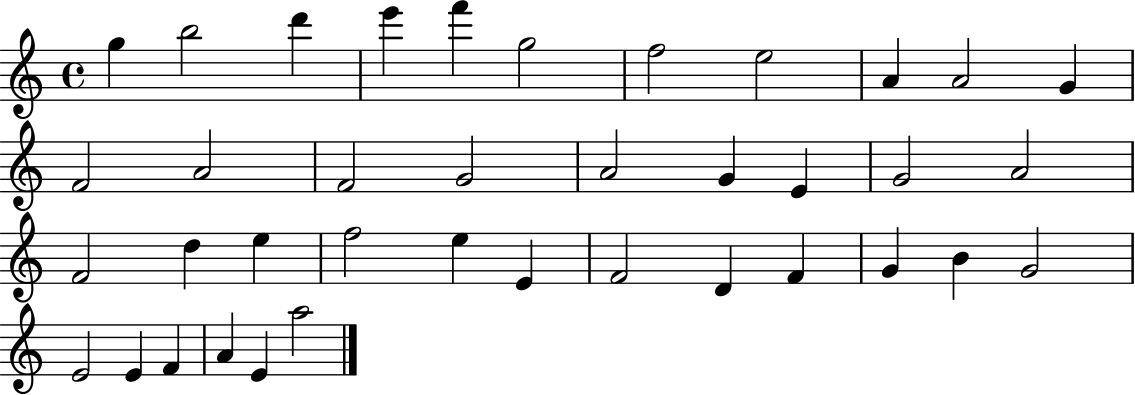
{
  \clef treble
  \time 4/4
  \defaultTimeSignature
  \key c \major
  g''4 b''2 d'''4 | e'''4 f'''4 g''2 | f''2 e''2 | a'4 a'2 g'4 | \break f'2 a'2 | f'2 g'2 | a'2 g'4 e'4 | g'2 a'2 | \break f'2 d''4 e''4 | f''2 e''4 e'4 | f'2 d'4 f'4 | g'4 b'4 g'2 | \break e'2 e'4 f'4 | a'4 e'4 a''2 | \bar "|."
}